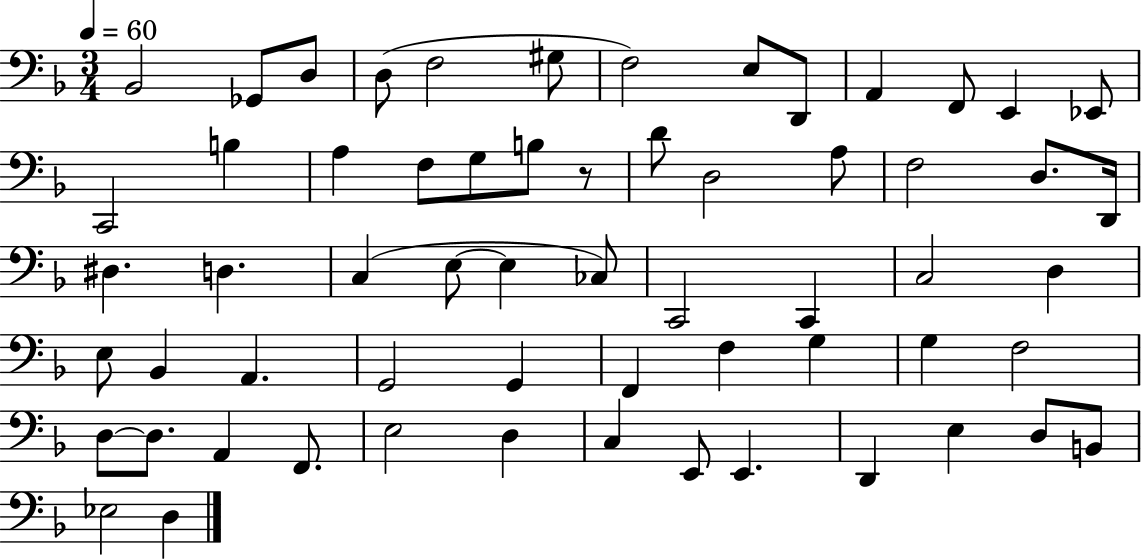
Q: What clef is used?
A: bass